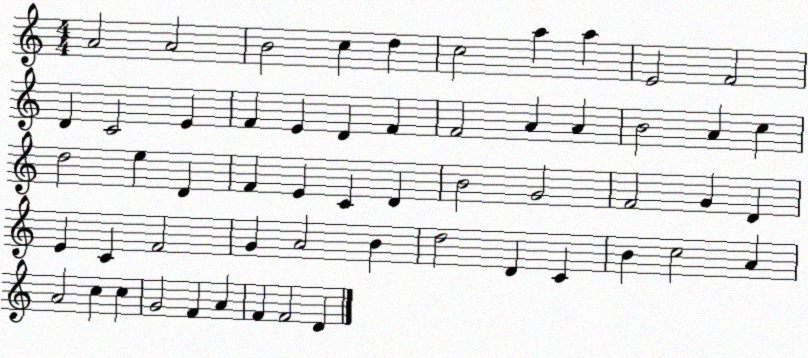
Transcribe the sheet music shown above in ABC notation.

X:1
T:
M:4/4
L:1/8
K:C
A4 A4 | B4 c2 d2 | c4 a2 a2 | E4 F4 |
D2 C4 E2 | F2 E2 D2 F2 | F4 A2 A2 | B4 A2 c2 |
d4 e2 D2 | F2 E2 C2 D2 | B4 G4 | F4 G2 D2 |
E2 C2 F4 | G2 A4 B2 | d4 D2 C2 | B2 c4 A2 |
A4 c2 c2 | G4 F2 A2 | F2 F4 D2 |]